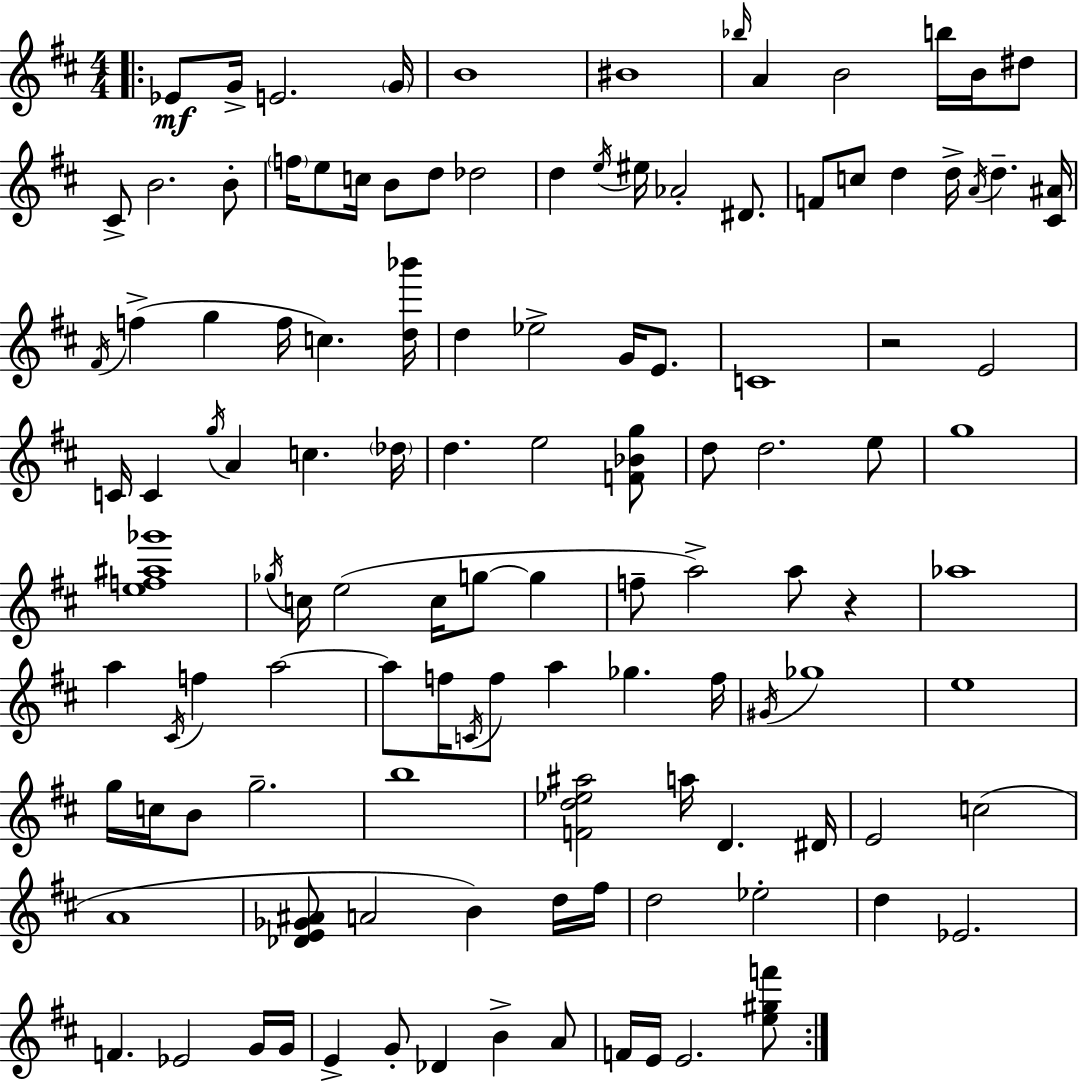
Eb4/e G4/s E4/h. G4/s B4/w B#4/w {Bb5/s} A4/q B4/h B5/s B4/s D#5/e C#4/e B4/h. B4/e F5/s E5/e C5/s B4/e D5/e Db5/h D5/q {E5/s} E#5/s Ab4/h D#4/e. F4/e C5/e D5/q D5/s {A4/s} D5/q. [C#4,A#4]/s {F#4/s} F5/q G5/q F5/s C5/q. [D5,Bb6]/s D5/q Eb5/h G4/s E4/e. C4/w R/h E4/h C4/s C4/q {G5/s} A4/q C5/q. Db5/s D5/q. E5/h [F4,Bb4,G5]/e D5/e D5/h. E5/e G5/w [E5,F5,A#5,Gb6]/w {Gb5/s} C5/s E5/h C5/s G5/e G5/q F5/e A5/h A5/e R/q Ab5/w A5/q {C#4/s} F5/q A5/h A5/e F5/s {C4/s} F5/e A5/q Gb5/q. F5/s {G#4/s} Gb5/w E5/w G5/s C5/s B4/e G5/h. B5/w [F4,D5,Eb5,A#5]/h A5/s D4/q. D#4/s E4/h C5/h A4/w [Db4,E4,Gb4,A#4]/e A4/h B4/q D5/s F#5/s D5/h Eb5/h D5/q Eb4/h. F4/q. Eb4/h G4/s G4/s E4/q G4/e Db4/q B4/q A4/e F4/s E4/s E4/h. [E5,G#5,F6]/e